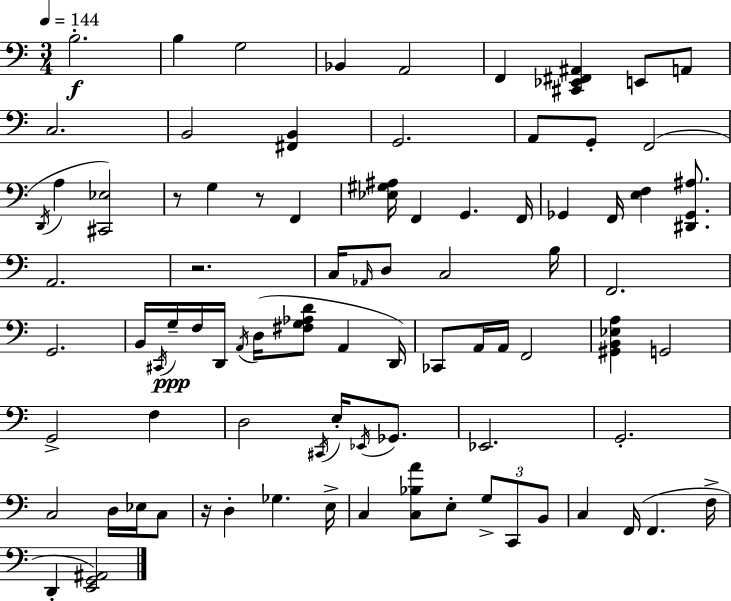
X:1
T:
M:3/4
L:1/8
Q:1/4=144
K:C clef=bass
!f!.B,6 | B,2 G,4 | _B,,2 A,,4 | F,,2 [^C,,_E,,^F,,^A,,]2 =E,, =A,, |
C,6 | B,,4 [^F,,B,,]2 | G,,6 | A,, .G,, (F,,4 |
{/D,,/2} A,2 [^C,,_E,]4) | z G,2 z F,,2 | [_E,^G,^A,]/2 F,,2 =G,,3 F,,/2 | _G,,2 F,,/2 [E,F,]2 [^D,,_G,,^A,]3/2 |
A,,6 | z6 | C,/2 {_A,,/2} D, C,4 B,/2 | F,,6 |
G,,6 | B,,/2 {/^C,,/2} !ppp!!tenuto!G,/2 F,/2 D,,/2 {/A,,/2} (D,/2 [^F,G,_A,D] =A,,2 D,,/2) | _C,, A,,/2 A,,/2 F,,4 | [^G,,B,,_E,A,]2 =G,,4 |
!accent!G,,4 F,2 | D,4 {/^C,,/2} .E,/2 {/_E,,/2} _G,,3/2 | _E,,6 | .G,,6 |
C,4 D,/2 _E,/2 C, | z/2 .D,2 _G,3 !accent!E,/2 | C,2 [C,_B,A] .E, (3!accent!G, C,, =B,, | C,2 (F,,/2 F,,3 !accent!F,/2 |
.D,,2 [E,,G,,^A,,]4) |]